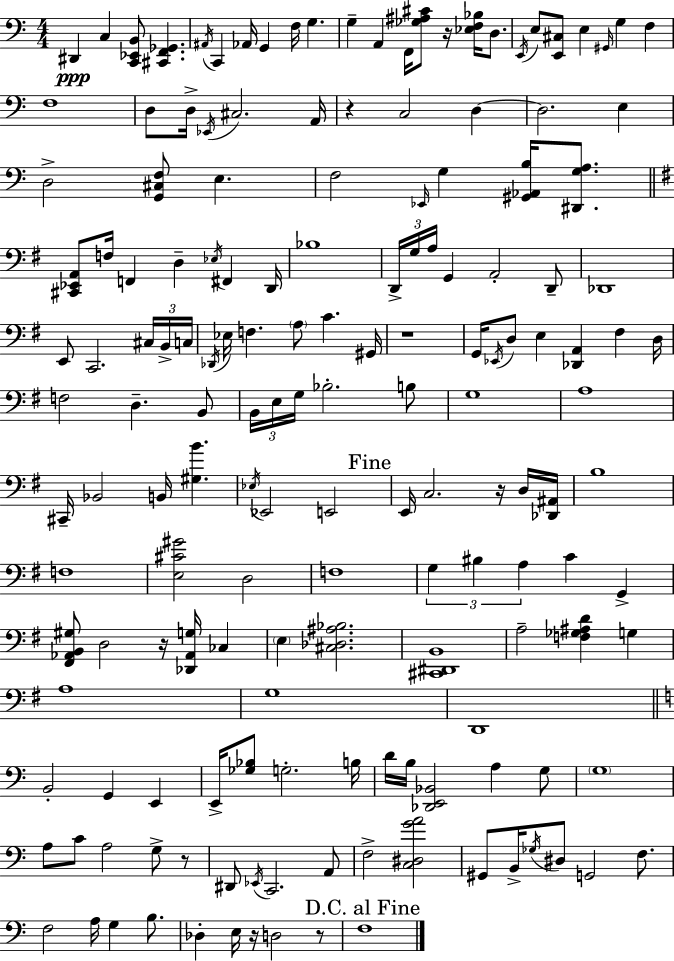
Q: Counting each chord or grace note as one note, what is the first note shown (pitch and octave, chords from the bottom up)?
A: D#2